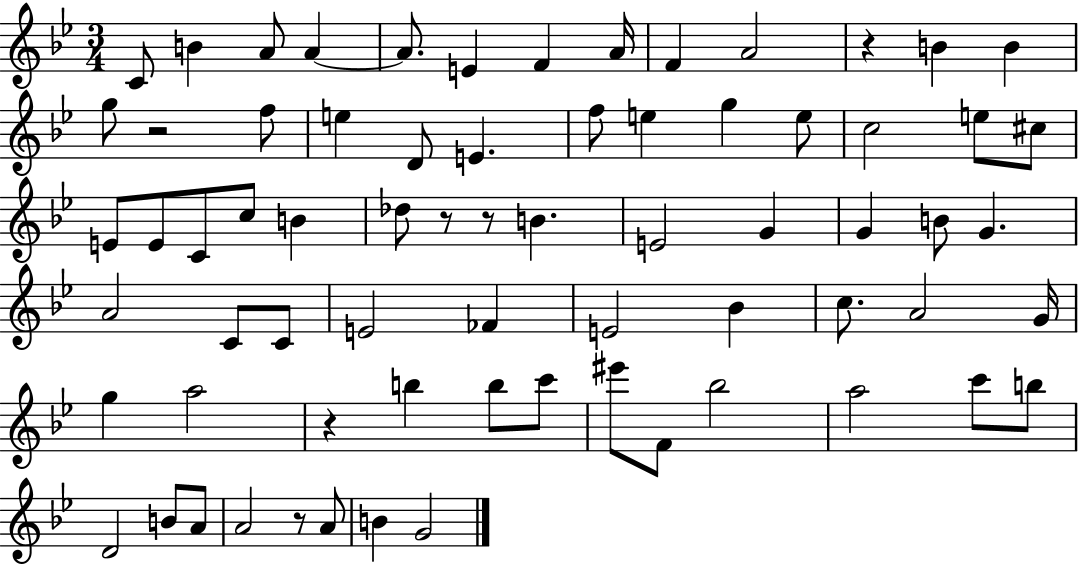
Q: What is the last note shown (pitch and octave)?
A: G4